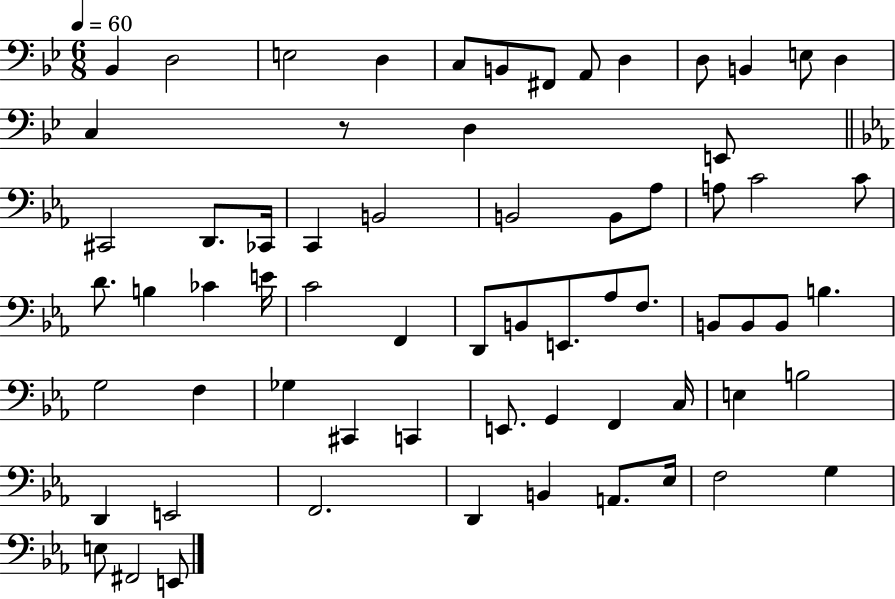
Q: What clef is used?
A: bass